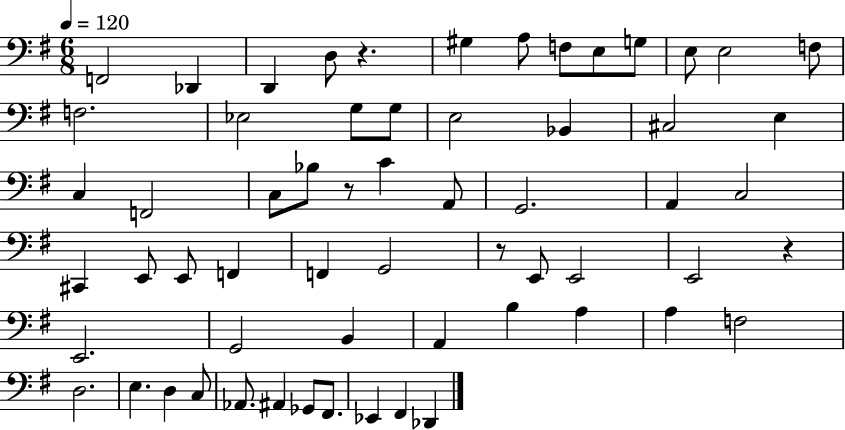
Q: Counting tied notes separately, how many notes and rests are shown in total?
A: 61